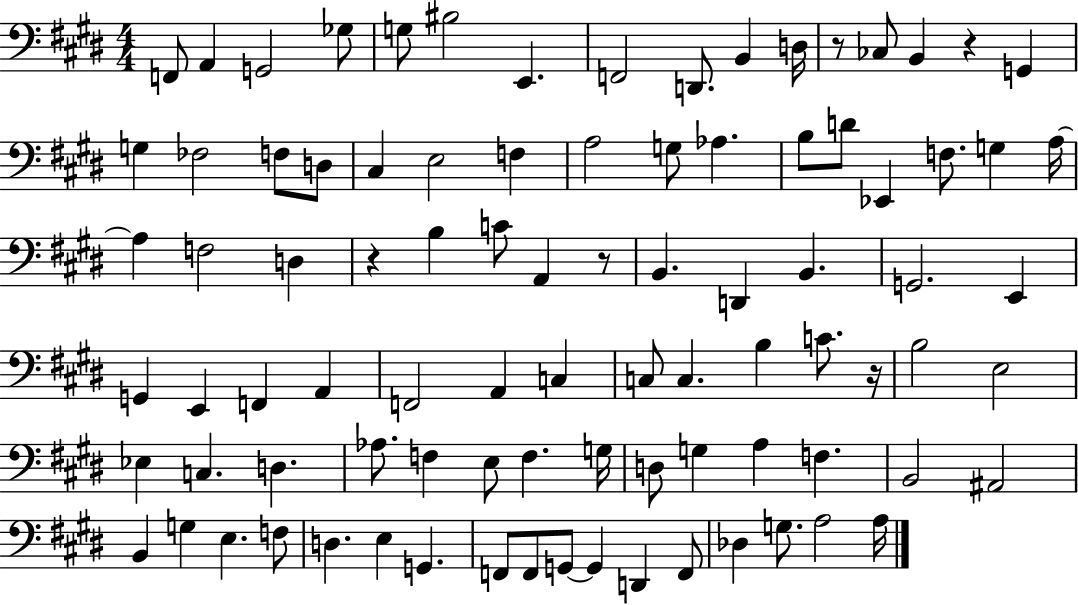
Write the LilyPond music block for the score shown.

{
  \clef bass
  \numericTimeSignature
  \time 4/4
  \key e \major
  f,8 a,4 g,2 ges8 | g8 bis2 e,4. | f,2 d,8. b,4 d16 | r8 ces8 b,4 r4 g,4 | \break g4 fes2 f8 d8 | cis4 e2 f4 | a2 g8 aes4. | b8 d'8 ees,4 f8. g4 a16~ | \break a4 f2 d4 | r4 b4 c'8 a,4 r8 | b,4. d,4 b,4. | g,2. e,4 | \break g,4 e,4 f,4 a,4 | f,2 a,4 c4 | c8 c4. b4 c'8. r16 | b2 e2 | \break ees4 c4. d4. | aes8. f4 e8 f4. g16 | d8 g4 a4 f4. | b,2 ais,2 | \break b,4 g4 e4. f8 | d4. e4 g,4. | f,8 f,8 g,8~ g,4 d,4 f,8 | des4 g8. a2 a16 | \break \bar "|."
}